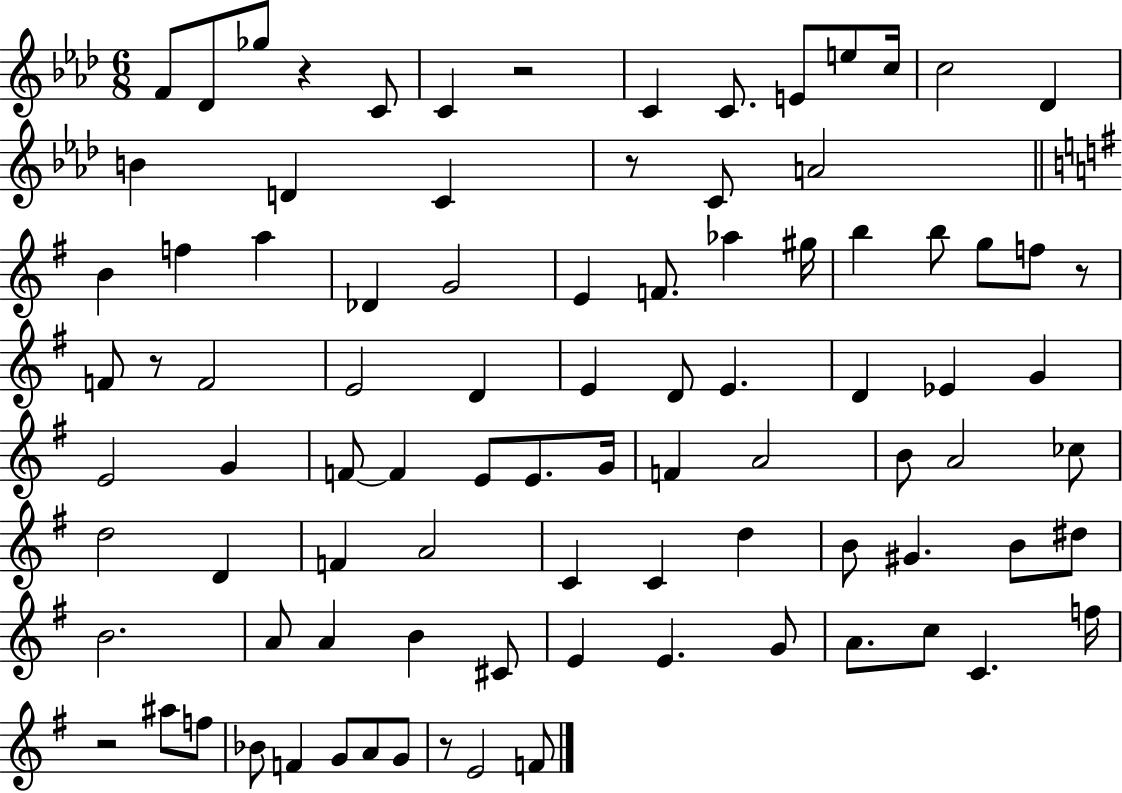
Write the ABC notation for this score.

X:1
T:
M:6/8
L:1/8
K:Ab
F D _g z2 C | C2 z4 | C2 C3/2 =E =e c/2 | c4 D2 |
=B2 =D2 C2 | z C =A4 ||
K:Em
B2 =f2 a2 | _D2 G4 | E2 =F3/2 _a2 ^g/2 | b2 b g =f z |
=F z =F4 | E4 D2 | E2 D E3 | D2 _E2 G2 |
E4 G2 | =F- =F2 E E3/2 G/2 | =F2 A4 | B A4 _c |
d4 D2 | =F2 A4 | C2 C2 d2 | B ^G3 B ^d |
B6 | A A2 B2 ^C | E2 E3 G | A3/2 c C3 =f/2 |
z4 ^a =f | _B =F2 G A G | z E4 =F |]